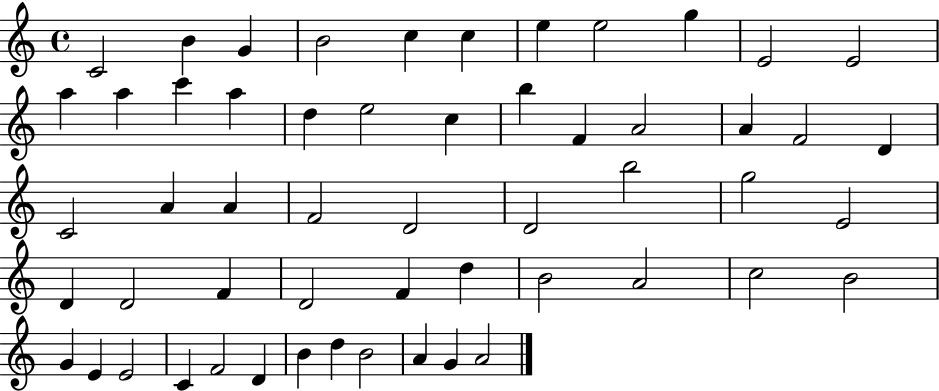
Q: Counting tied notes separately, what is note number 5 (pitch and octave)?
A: C5